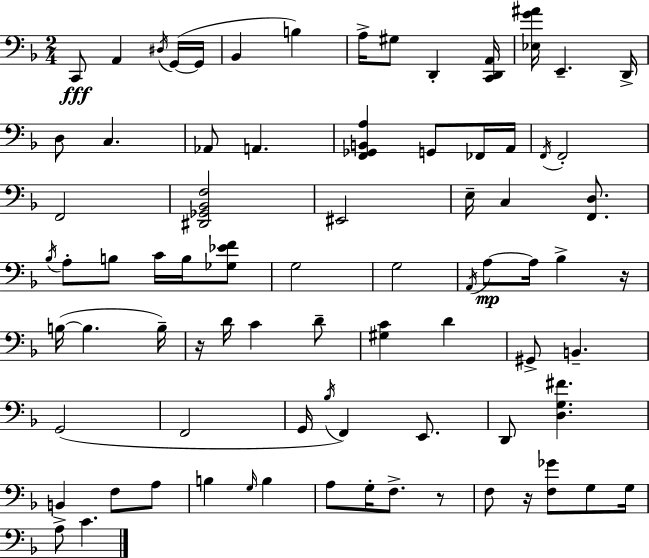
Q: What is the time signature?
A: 2/4